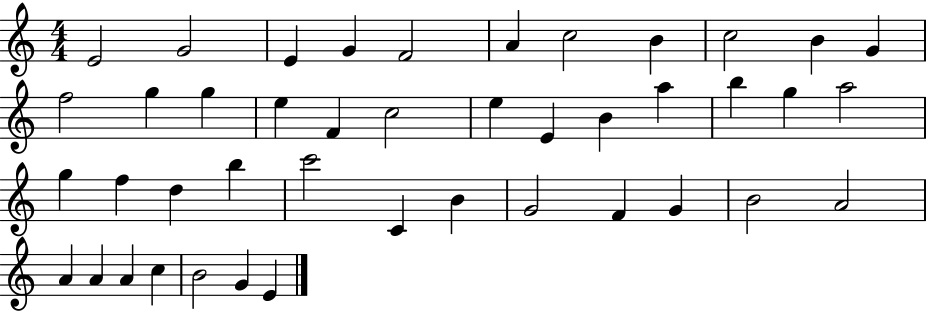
{
  \clef treble
  \numericTimeSignature
  \time 4/4
  \key c \major
  e'2 g'2 | e'4 g'4 f'2 | a'4 c''2 b'4 | c''2 b'4 g'4 | \break f''2 g''4 g''4 | e''4 f'4 c''2 | e''4 e'4 b'4 a''4 | b''4 g''4 a''2 | \break g''4 f''4 d''4 b''4 | c'''2 c'4 b'4 | g'2 f'4 g'4 | b'2 a'2 | \break a'4 a'4 a'4 c''4 | b'2 g'4 e'4 | \bar "|."
}